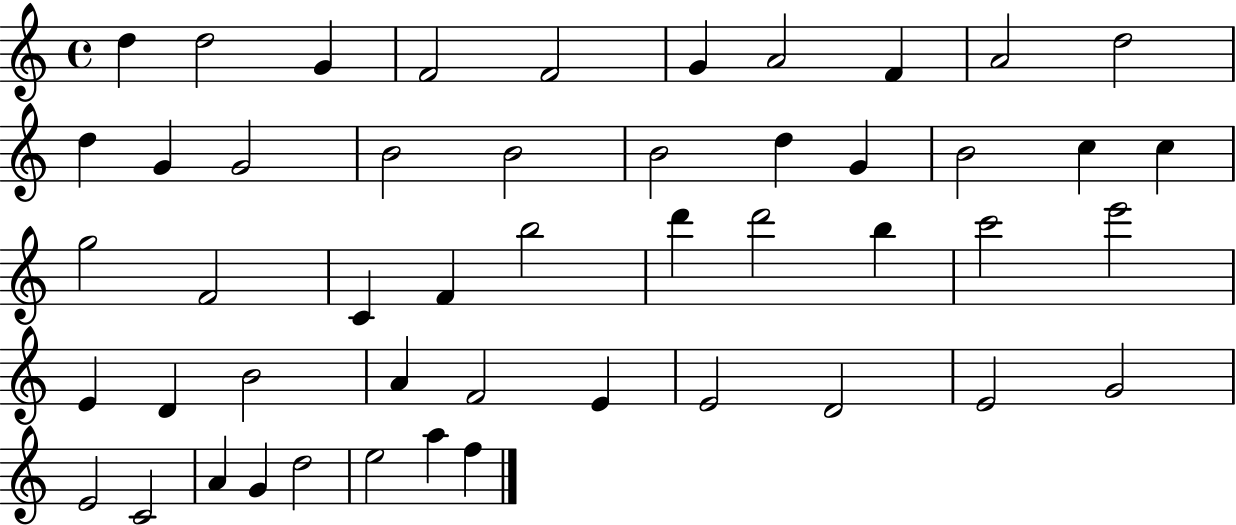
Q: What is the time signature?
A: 4/4